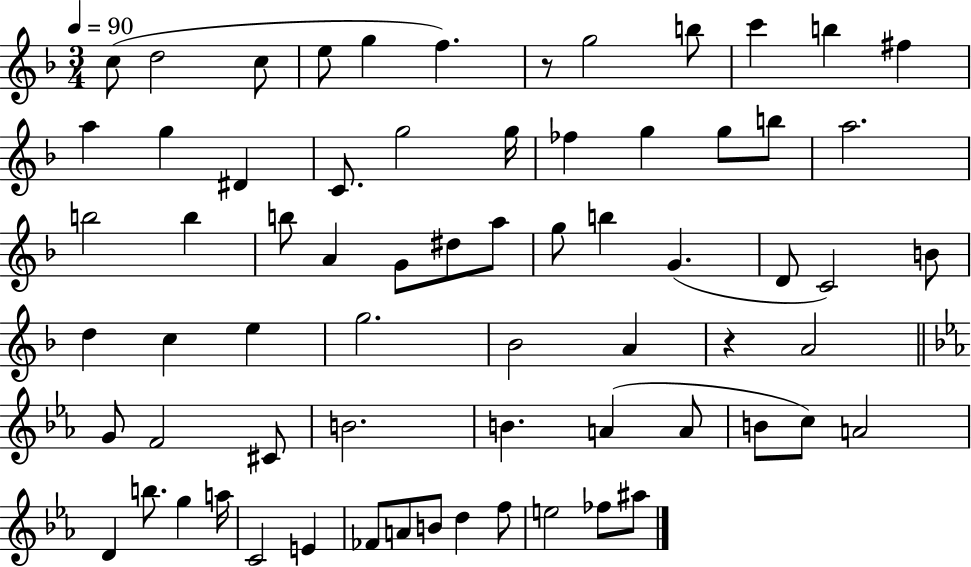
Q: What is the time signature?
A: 3/4